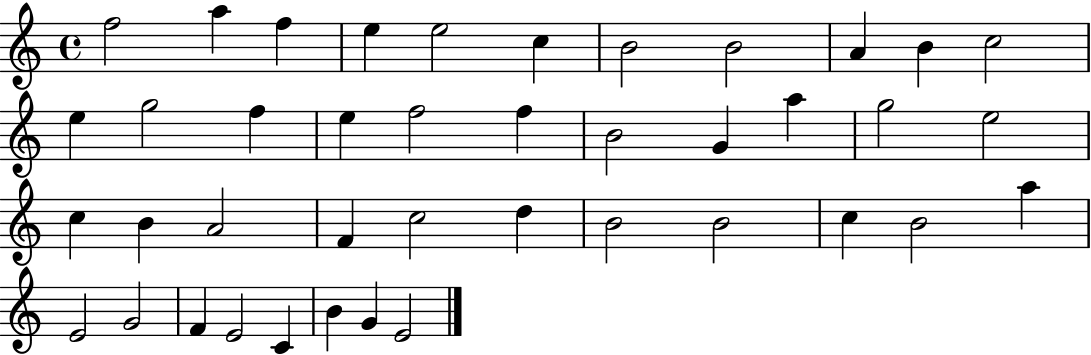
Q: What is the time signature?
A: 4/4